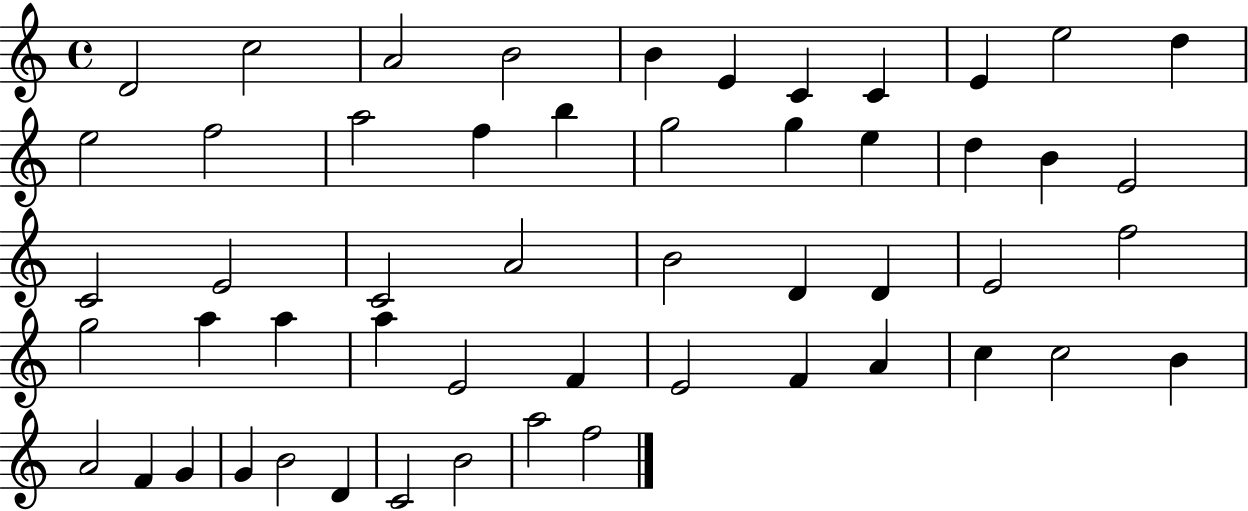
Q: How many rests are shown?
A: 0